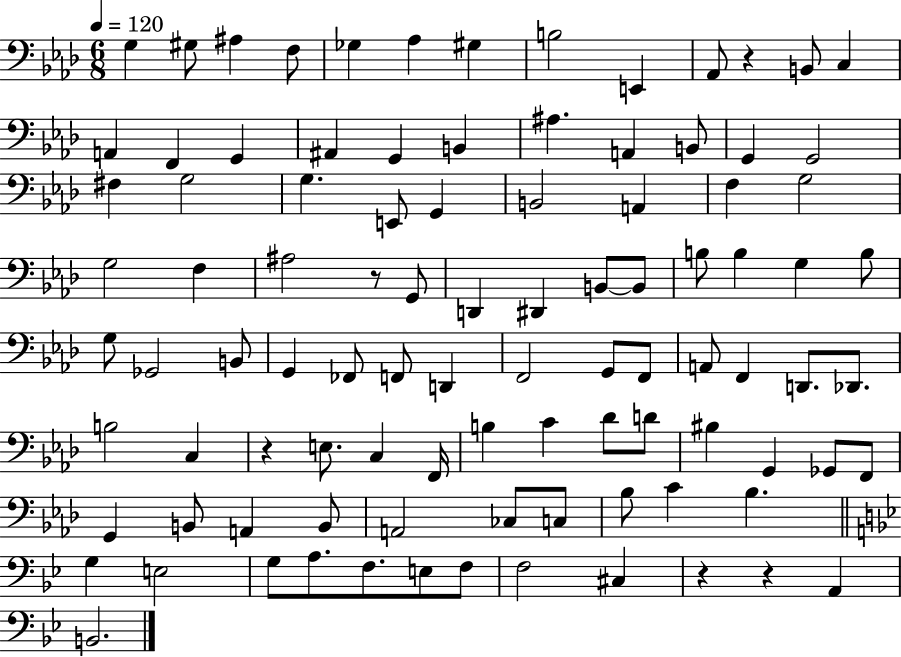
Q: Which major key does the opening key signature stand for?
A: Ab major